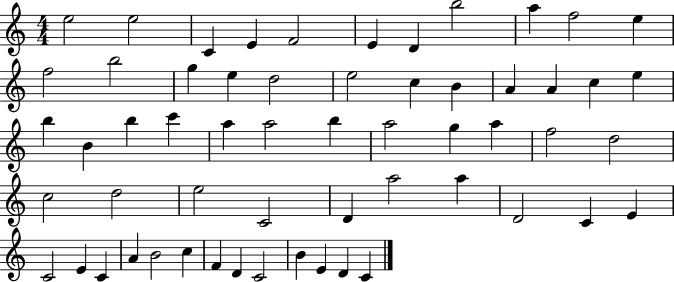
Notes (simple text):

E5/h E5/h C4/q E4/q F4/h E4/q D4/q B5/h A5/q F5/h E5/q F5/h B5/h G5/q E5/q D5/h E5/h C5/q B4/q A4/q A4/q C5/q E5/q B5/q B4/q B5/q C6/q A5/q A5/h B5/q A5/h G5/q A5/q F5/h D5/h C5/h D5/h E5/h C4/h D4/q A5/h A5/q D4/h C4/q E4/q C4/h E4/q C4/q A4/q B4/h C5/q F4/q D4/q C4/h B4/q E4/q D4/q C4/q